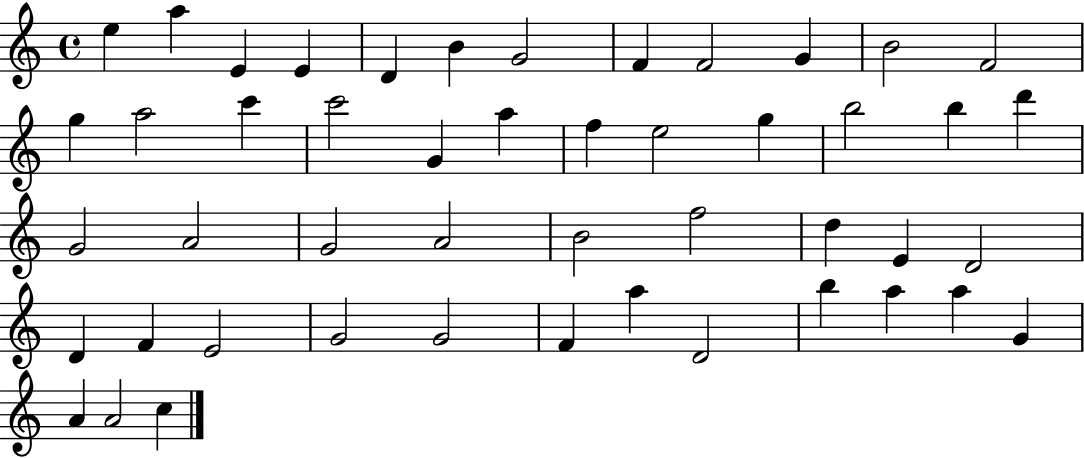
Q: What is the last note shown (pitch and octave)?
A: C5